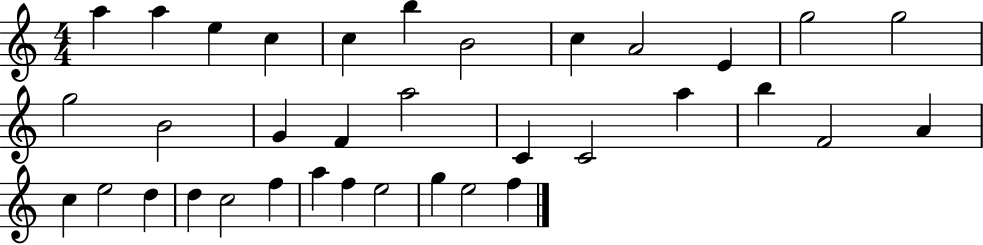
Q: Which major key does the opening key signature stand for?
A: C major